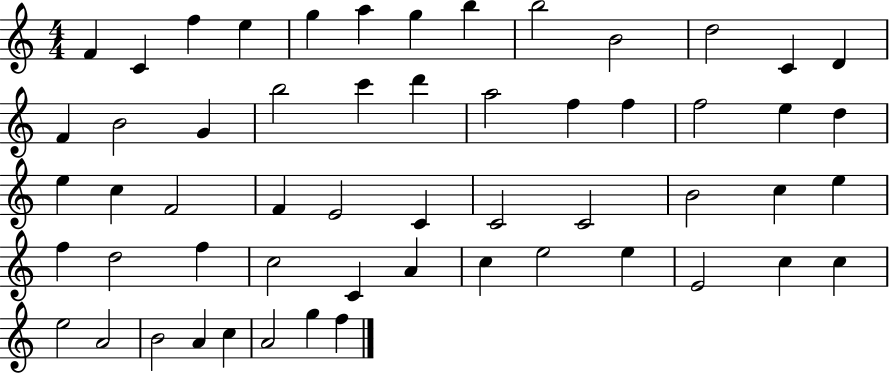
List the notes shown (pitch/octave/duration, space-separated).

F4/q C4/q F5/q E5/q G5/q A5/q G5/q B5/q B5/h B4/h D5/h C4/q D4/q F4/q B4/h G4/q B5/h C6/q D6/q A5/h F5/q F5/q F5/h E5/q D5/q E5/q C5/q F4/h F4/q E4/h C4/q C4/h C4/h B4/h C5/q E5/q F5/q D5/h F5/q C5/h C4/q A4/q C5/q E5/h E5/q E4/h C5/q C5/q E5/h A4/h B4/h A4/q C5/q A4/h G5/q F5/q